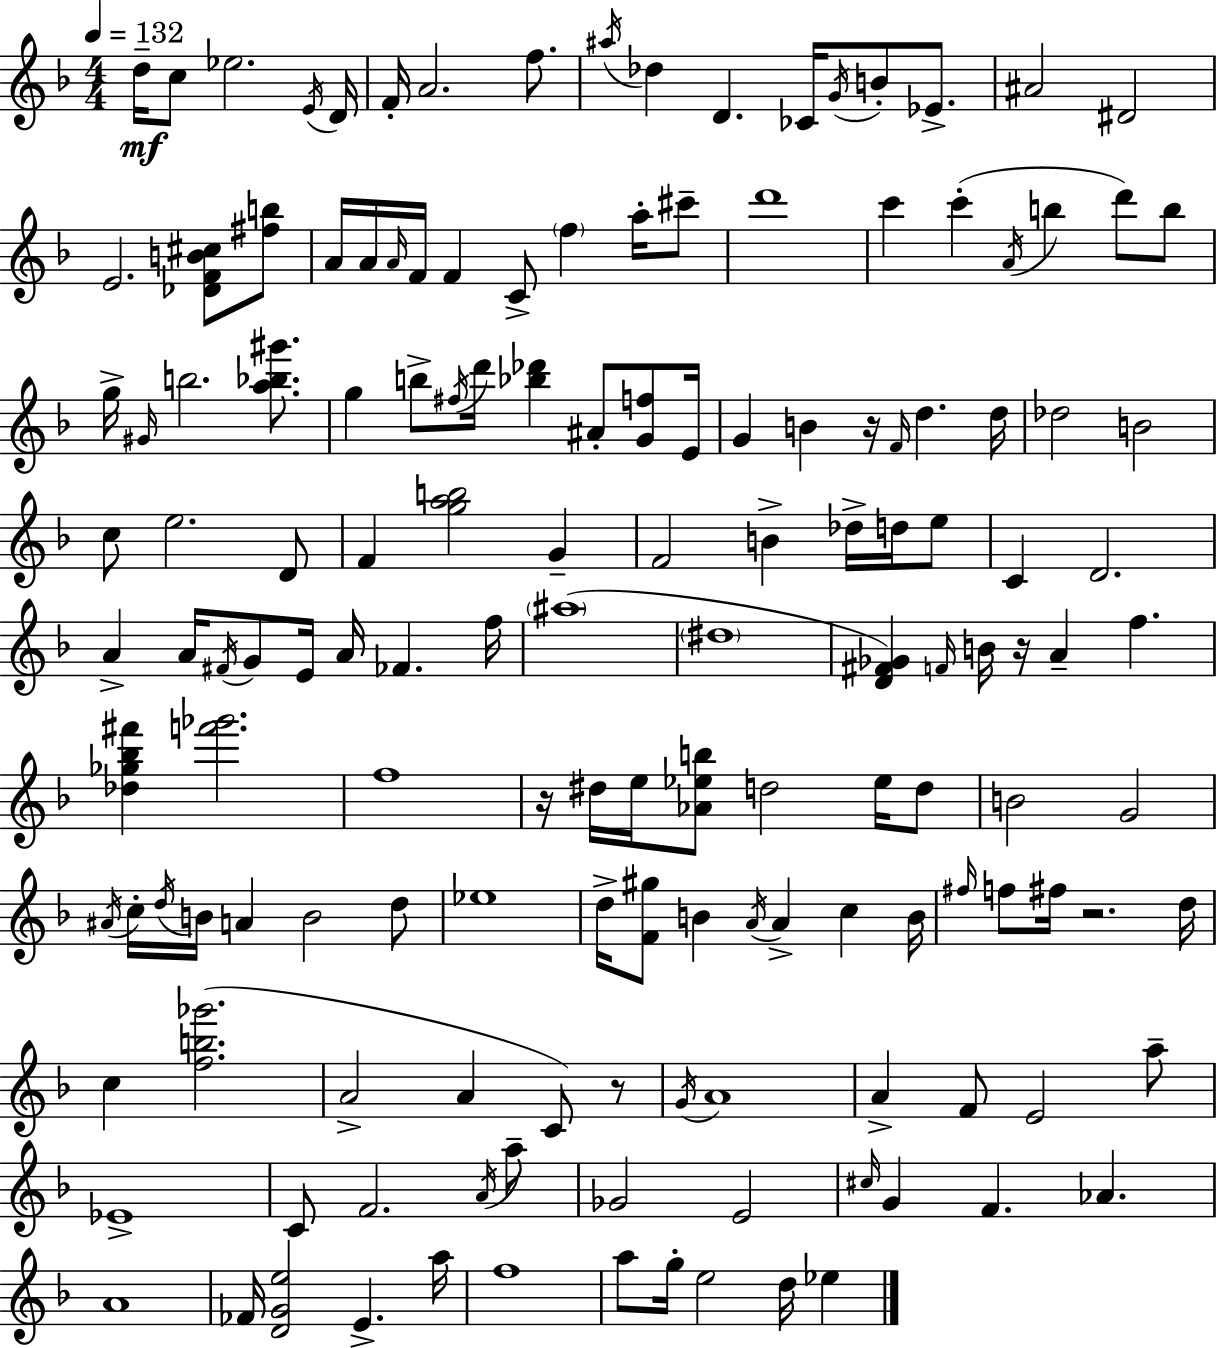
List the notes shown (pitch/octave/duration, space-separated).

D5/s C5/e Eb5/h. {E4/s} D4/s F4/s A4/h. F5/e. {A#5/s} Db5/q D4/q. Cb4/s {G4/s} B4/e Eb4/e. A#4/h D#4/h E4/h. [Db4,F4,B4,C#5]/e [F#5,B5]/e A4/s A4/s {A4/s} F4/s F4/q C4/e F5/q A5/s C#6/e D6/w C6/q C6/q {A4/s} B5/q D6/e B5/e G5/s {G#4/s} B5/h. [A5,Bb5,G#6]/e. G5/q B5/e {F#5/s} D6/s [Bb5,Db6]/q A#4/e [G4,F5]/e E4/s G4/q B4/q R/s {F4/s} D5/q. D5/s Db5/h B4/h C5/e E5/h. D4/e F4/q [G5,A5,B5]/h G4/q F4/h B4/q Db5/s D5/s E5/e C4/q D4/h. A4/q A4/s {F#4/s} G4/e E4/s A4/s Fb4/q. F5/s A#5/w D#5/w [D4,F#4,Gb4]/q {F4/s} B4/s R/s A4/q F5/q. [Db5,Gb5,Bb5,F#6]/q [F6,Gb6]/h. F5/w R/s D#5/s E5/s [Ab4,Eb5,B5]/e D5/h Eb5/s D5/e B4/h G4/h {A#4/s} C5/s {D5/s} B4/s A4/q B4/h D5/e Eb5/w D5/s [F4,G#5]/e B4/q {A4/s} A4/q C5/q B4/s {F#5/s} F5/e F#5/s R/h. D5/s C5/q [F5,B5,Gb6]/h. A4/h A4/q C4/e R/e {G4/s} A4/w A4/q F4/e E4/h A5/e Eb4/w C4/e F4/h. {A4/s} A5/e Gb4/h E4/h {C#5/s} G4/q F4/q. Ab4/q. A4/w Fb4/s [D4,G4,E5]/h E4/q. A5/s F5/w A5/e G5/s E5/h D5/s Eb5/q